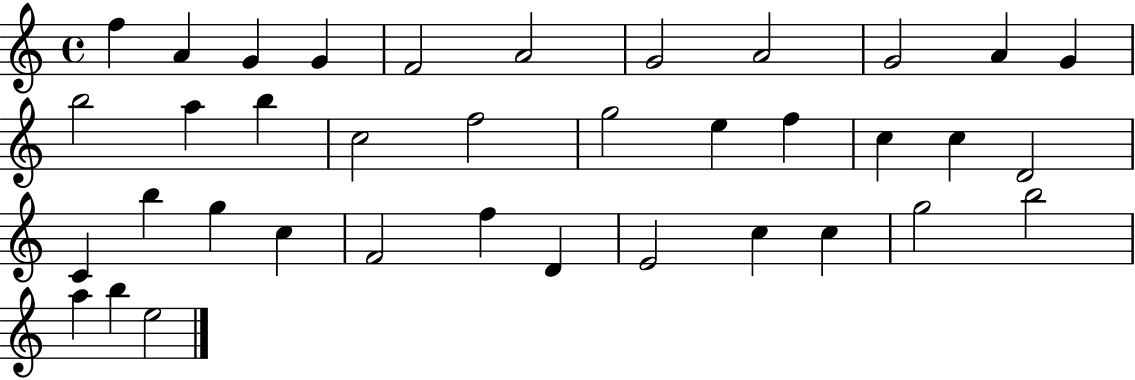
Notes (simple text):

F5/q A4/q G4/q G4/q F4/h A4/h G4/h A4/h G4/h A4/q G4/q B5/h A5/q B5/q C5/h F5/h G5/h E5/q F5/q C5/q C5/q D4/h C4/q B5/q G5/q C5/q F4/h F5/q D4/q E4/h C5/q C5/q G5/h B5/h A5/q B5/q E5/h